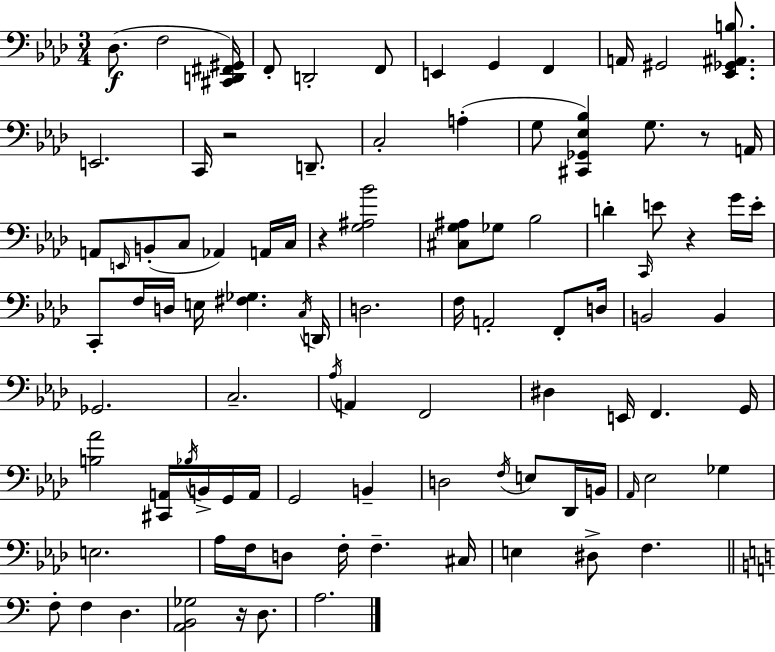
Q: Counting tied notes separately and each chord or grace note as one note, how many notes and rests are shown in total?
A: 97